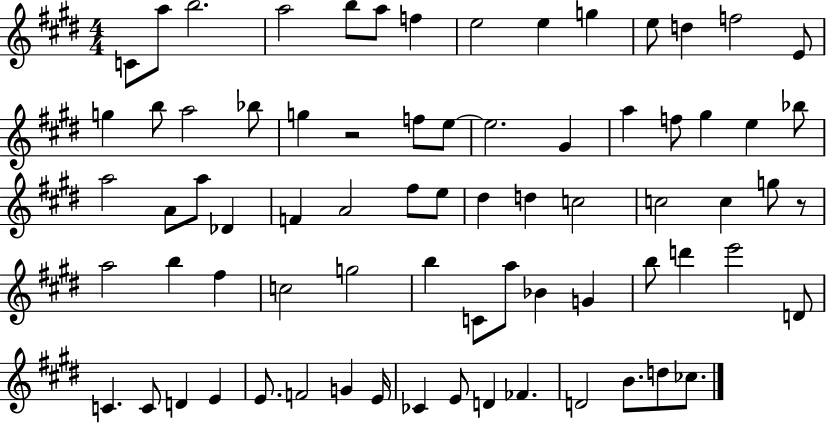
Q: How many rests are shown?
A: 2